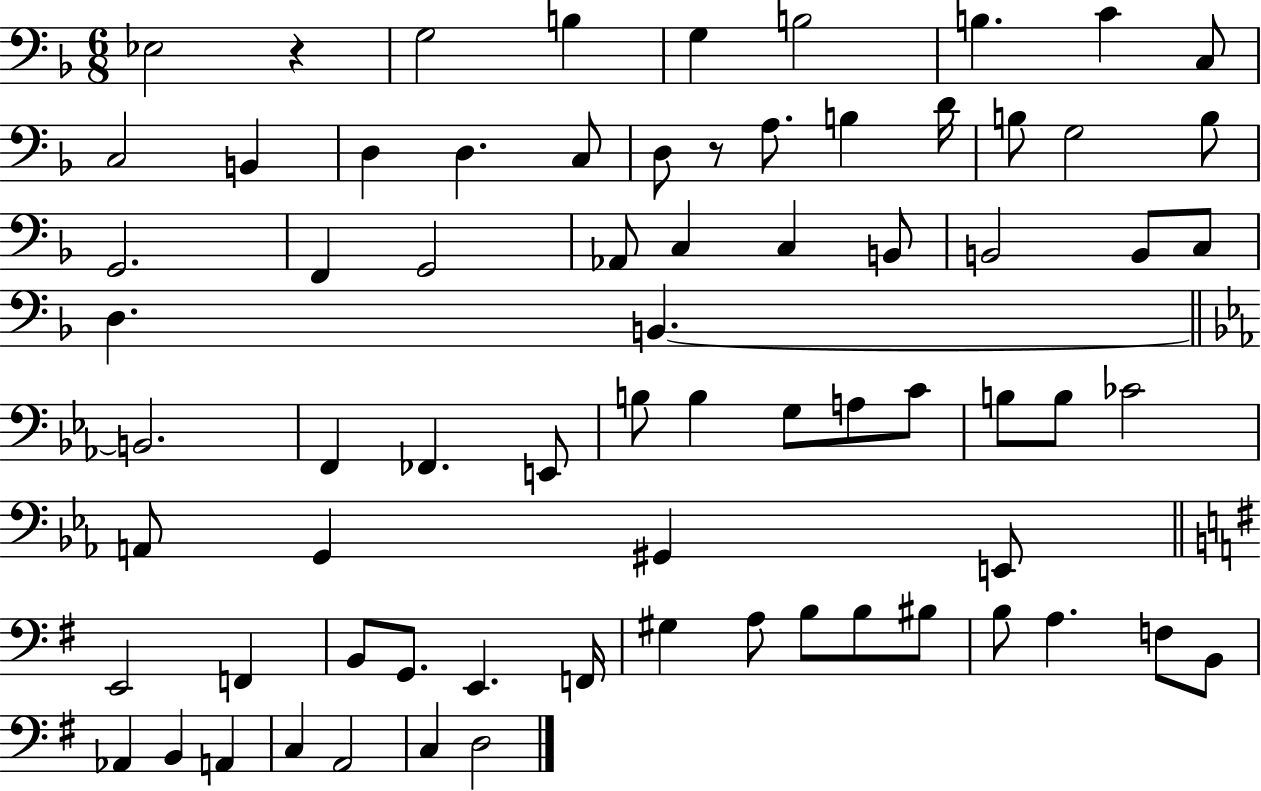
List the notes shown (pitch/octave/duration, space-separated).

Eb3/h R/q G3/h B3/q G3/q B3/h B3/q. C4/q C3/e C3/h B2/q D3/q D3/q. C3/e D3/e R/e A3/e. B3/q D4/s B3/e G3/h B3/e G2/h. F2/q G2/h Ab2/e C3/q C3/q B2/e B2/h B2/e C3/e D3/q. B2/q. B2/h. F2/q Fb2/q. E2/e B3/e B3/q G3/e A3/e C4/e B3/e B3/e Cb4/h A2/e G2/q G#2/q E2/e E2/h F2/q B2/e G2/e. E2/q. F2/s G#3/q A3/e B3/e B3/e B#3/e B3/e A3/q. F3/e B2/e Ab2/q B2/q A2/q C3/q A2/h C3/q D3/h